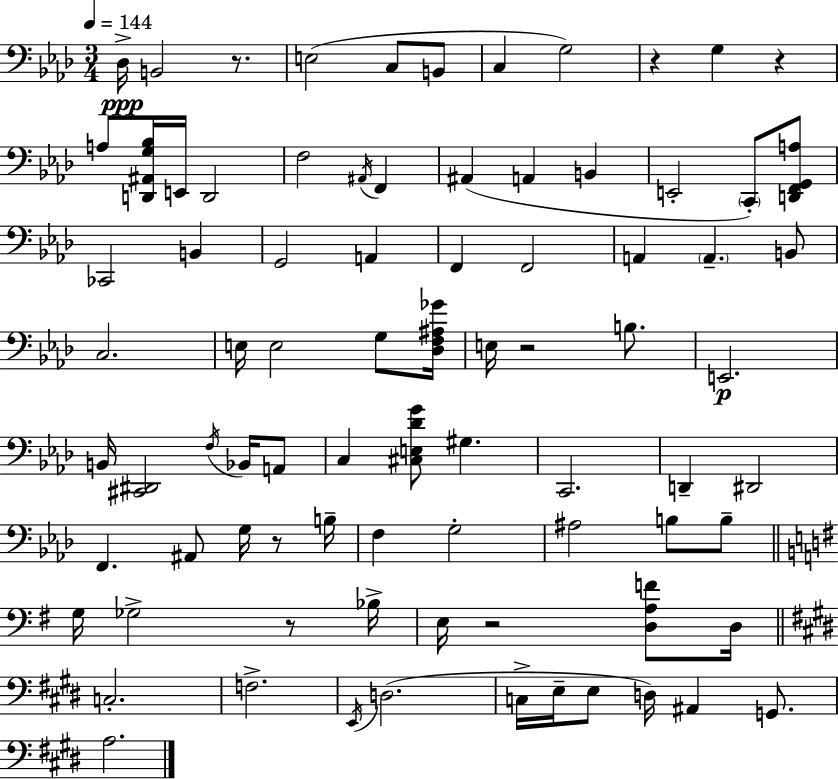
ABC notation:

X:1
T:
M:3/4
L:1/8
Q:1/4=144
K:Ab clef=bass
!ppp!!accent!D,/2 =B,,4 z3/2 | (=E,4 C, =B,, | C,2 G,4) | z2 G,2 z2 |
=A, [=D,,^A,,G,B,]/2 =E,,/2 =D,,4 | F,4 {/^A,,/2} F,,2 | (^A,,2 =A,,2 =B,,2 | .=E,,4 .C,,) [=D,,F,,G,,=A,] |
_C,,4 =B,,2 | G,,4 =A,,2 | F,,2 F,,4 | =A,,2 !tenuto!=A,,3 =B,, |
C,6 | =E,/2 =E,4 G, [D,F,^A,_G]/2 | =E,/2 z4 =B,3/2 | !p!=E,,6 |
=B,,/2 [^C,,^D,,]4 {/F,/2} _B,,/2 =A,, | C,2 [^C,=E,DG] ^G,3 | C,,6 | !tenuto!=D,,2 ^D,,4 |
F,,3 ^A,, G,/2 z !tenuto!=B,/2 | F,2 .G,4 | ^A,4 =B, !tenuto!=B, ||
K:G clef=bass
G,/2 !accent!_G,4 z !accent!_B,/2 | E,/2 z4 [D,A,=F] D,/2 ||
K:E clef=bass
.=C,6 | !accent!=F,6 | {/E,,/2} (=D,6 | !accent!=C,/2 !tenuto!E,/2 E, =D,/2) ^A,,2 =G,,3/2 |
A,6 |]